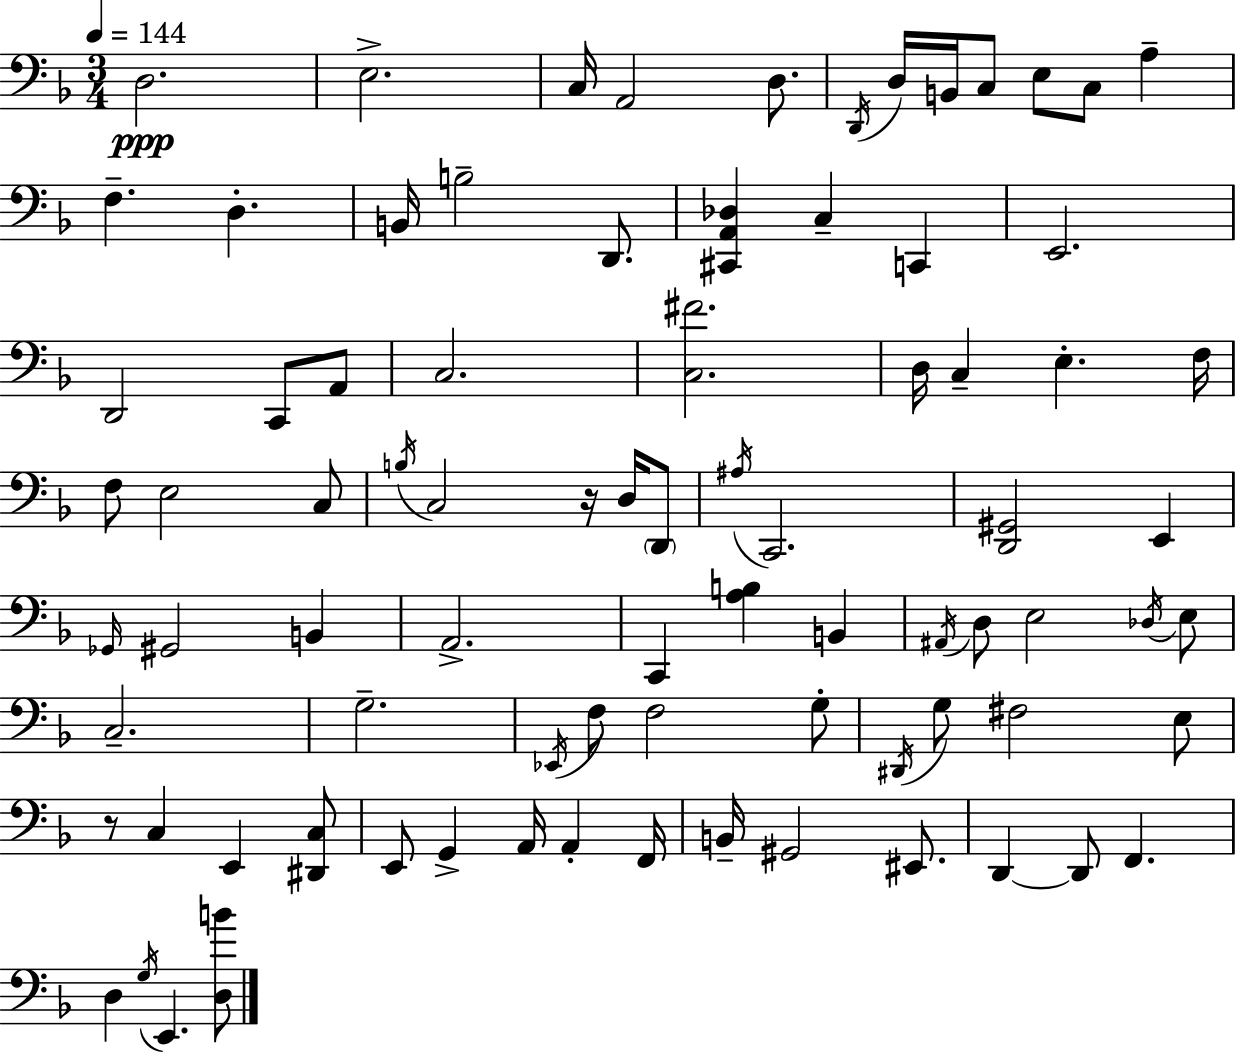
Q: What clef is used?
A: bass